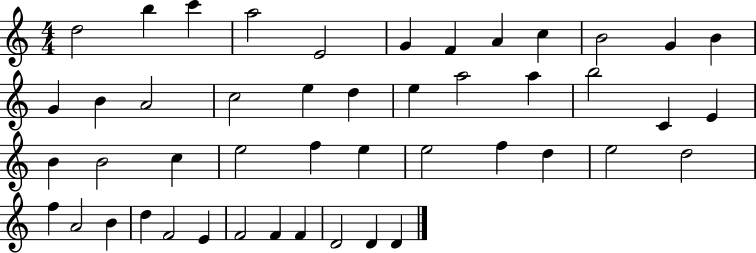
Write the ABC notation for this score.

X:1
T:
M:4/4
L:1/8
K:C
d4 b2 c'2 | a4 E4 | G2 F2 A2 c2 | B4 G2 B2 |
G2 B2 A4 | c4 e2 d2 | e2 a4 a2 | b4 C2 E2 |
B2 B4 c2 | e4 f2 e2 | e4 f2 d2 | e4 d4 |
f2 A4 B2 | d2 F4 E2 | F4 F2 F2 | D4 D2 D2 |]